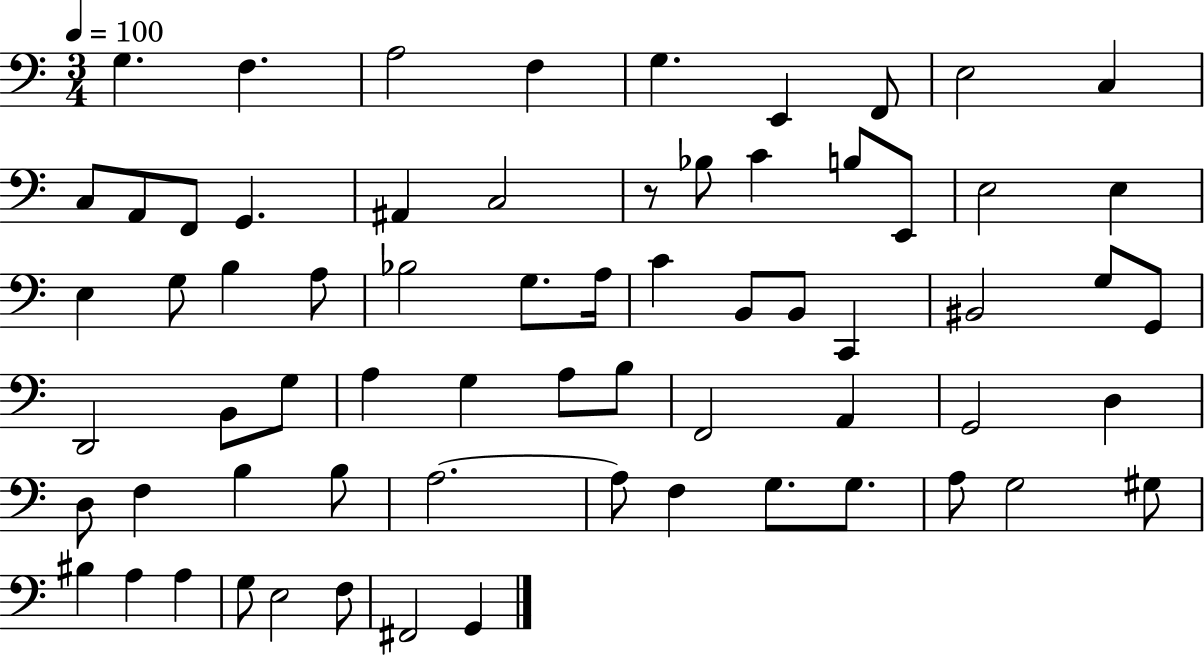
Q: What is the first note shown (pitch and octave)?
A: G3